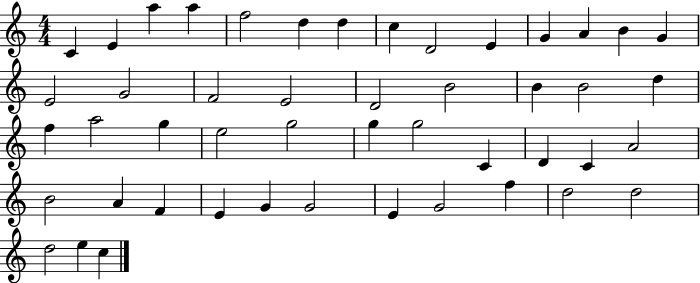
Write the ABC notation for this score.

X:1
T:
M:4/4
L:1/8
K:C
C2 E2 a2 a2 | f4 d2 d2 | c2 D4 E2 | G2 A2 B2 G2 |
E4 G4 | F4 E4 | D4 B4 | B2 B4 d2 |
f2 a4 g2 | e4 g4 | g2 g4 C2 | D2 C2 A4 |
B4 A2 F2 | E2 G2 G4 | E2 G4 f2 | d4 d4 |
d4 e2 c2 |]